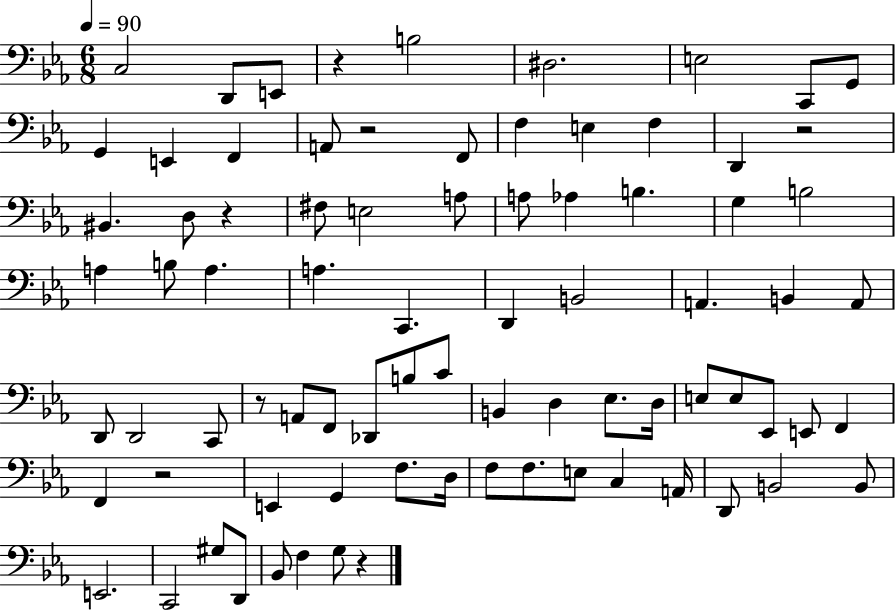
C3/h D2/e E2/e R/q B3/h D#3/h. E3/h C2/e G2/e G2/q E2/q F2/q A2/e R/h F2/e F3/q E3/q F3/q D2/q R/h B#2/q. D3/e R/q F#3/e E3/h A3/e A3/e Ab3/q B3/q. G3/q B3/h A3/q B3/e A3/q. A3/q. C2/q. D2/q B2/h A2/q. B2/q A2/e D2/e D2/h C2/e R/e A2/e F2/e Db2/e B3/e C4/e B2/q D3/q Eb3/e. D3/s E3/e E3/e Eb2/e E2/e F2/q F2/q R/h E2/q G2/q F3/e. D3/s F3/e F3/e. E3/e C3/q A2/s D2/e B2/h B2/e E2/h. C2/h G#3/e D2/e Bb2/e F3/q G3/e R/q